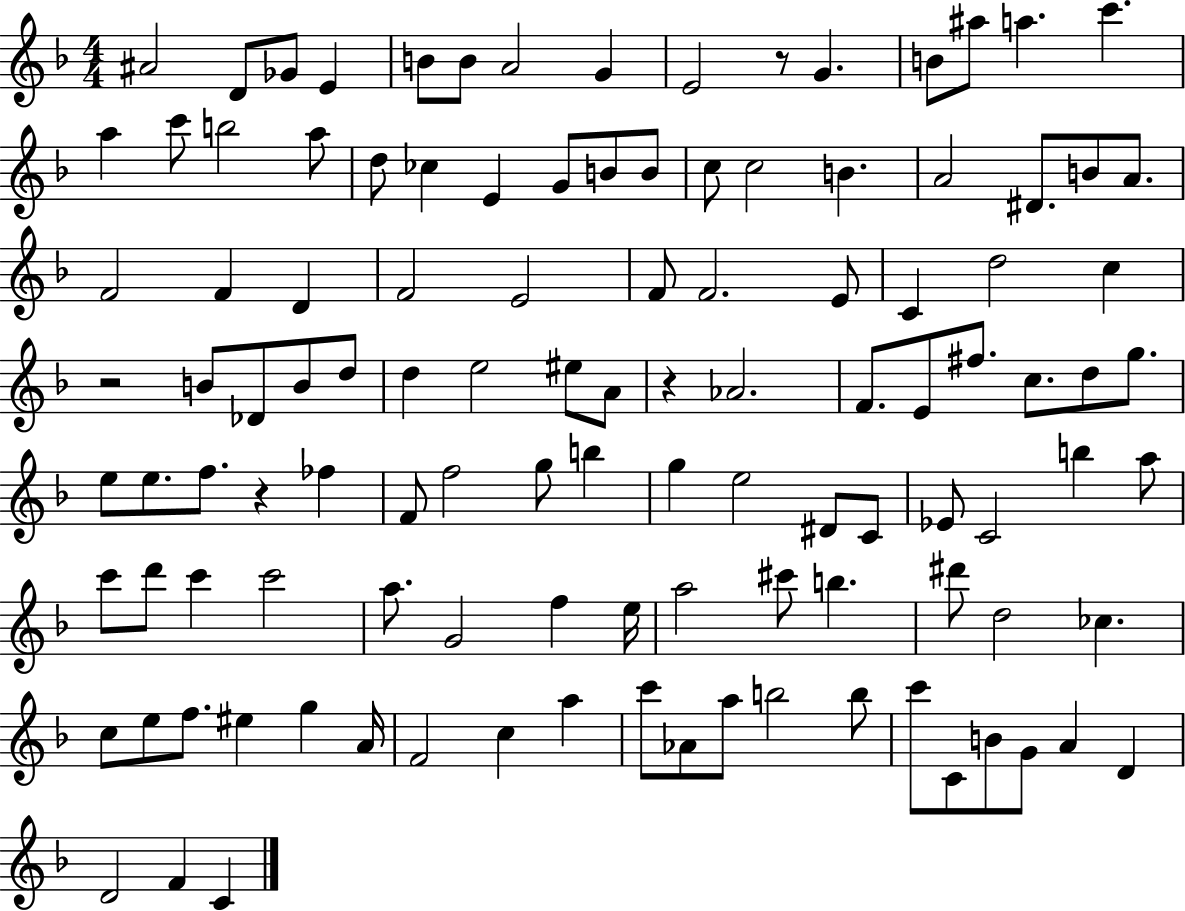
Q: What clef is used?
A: treble